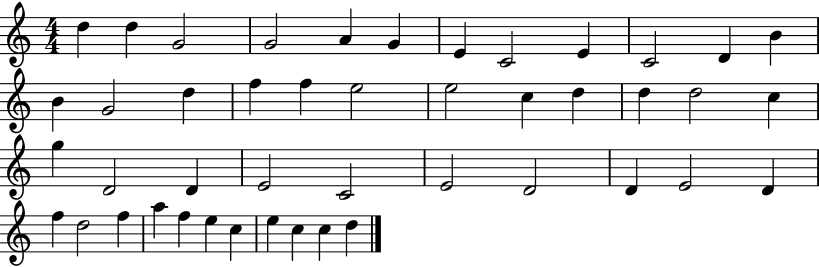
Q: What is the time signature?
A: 4/4